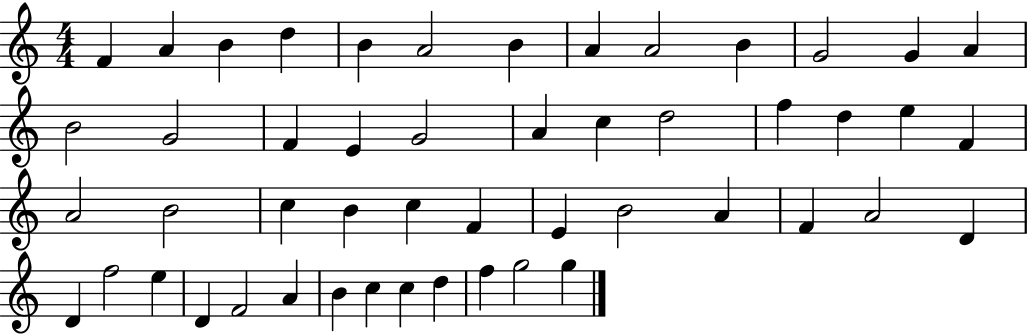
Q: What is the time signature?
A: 4/4